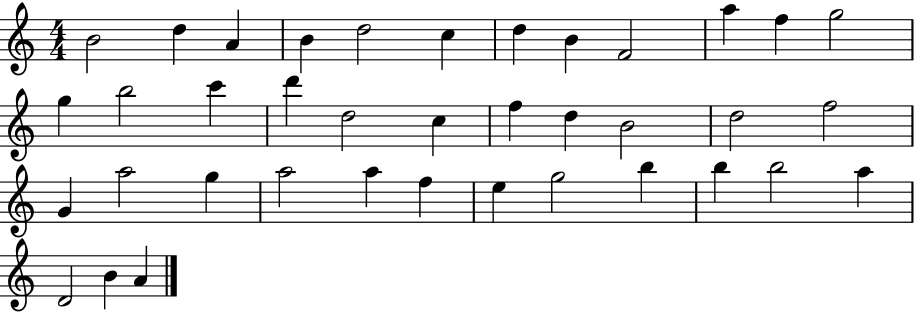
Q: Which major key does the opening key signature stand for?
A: C major